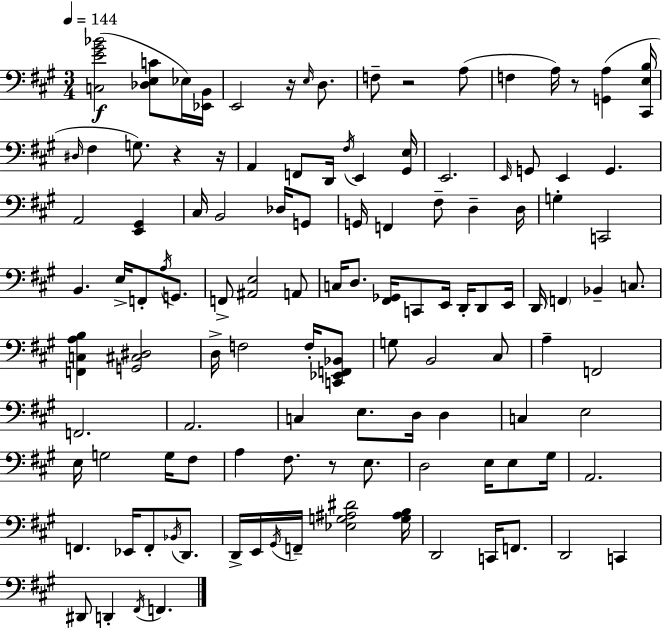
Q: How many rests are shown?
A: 6